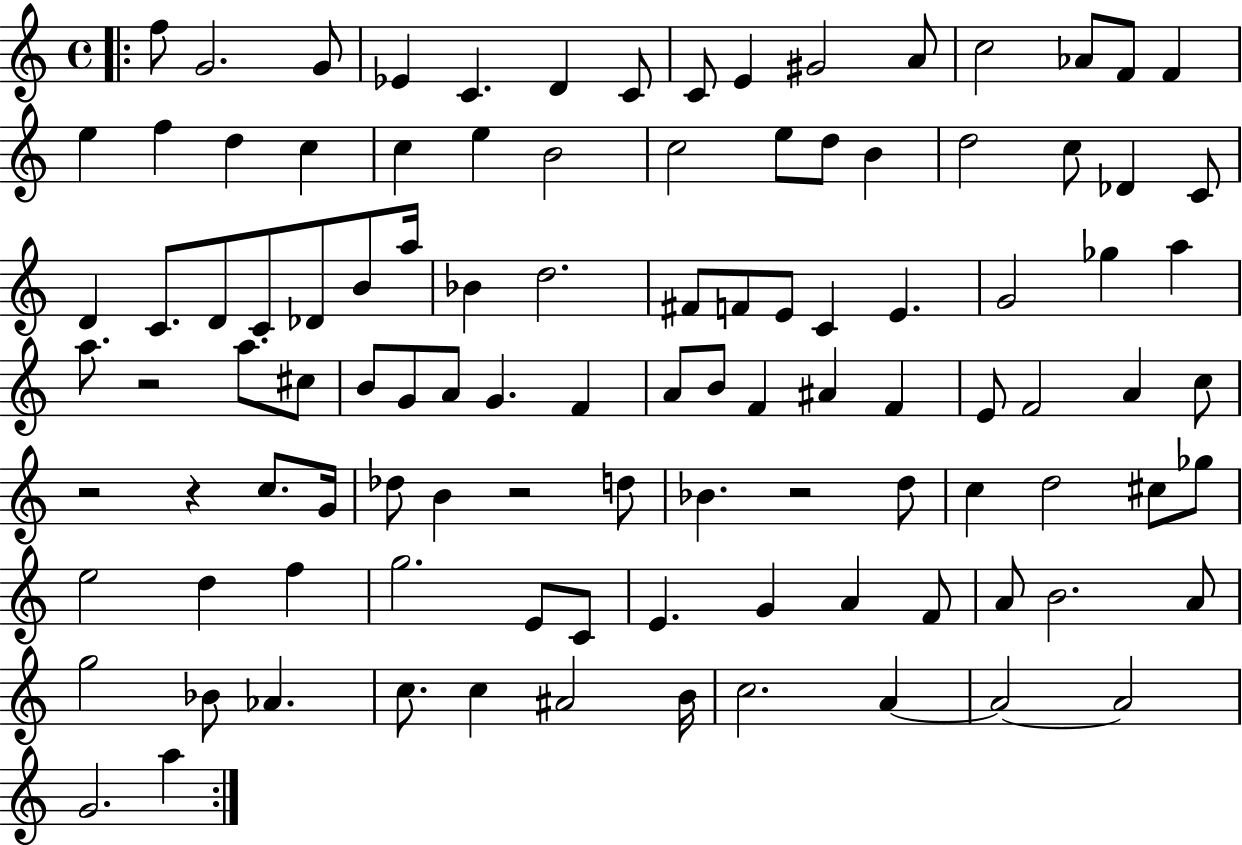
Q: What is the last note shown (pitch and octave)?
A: A5